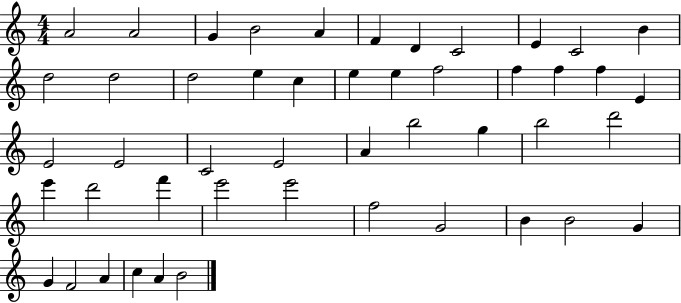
X:1
T:
M:4/4
L:1/8
K:C
A4 A4 | G2 B4 A2 | F2 D2 C4 | E2 C4 B2 |
d4 d4 | d4 e2 c2 | e2 e2 f4 | f2 f2 f2 E2 |
E4 E4 | C4 E4 | A2 b4 g2 | b4 d'4 |
e'2 d'4 f'2 | e'4 e'4 | f4 G4 | B2 B4 G2 |
G2 F4 A2 | c2 A2 B4 |]